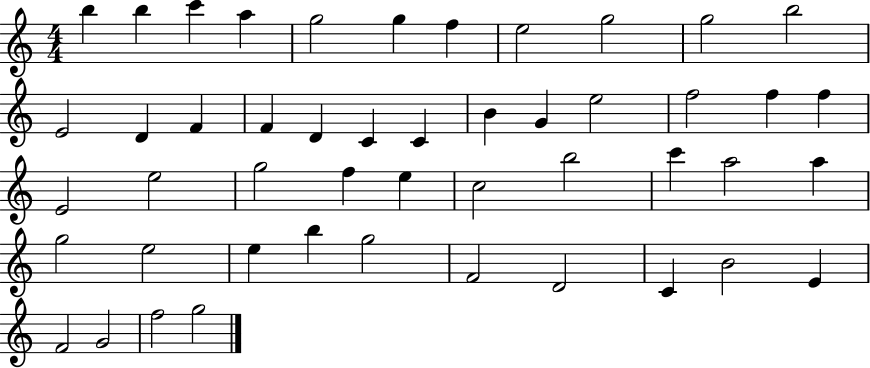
B5/q B5/q C6/q A5/q G5/h G5/q F5/q E5/h G5/h G5/h B5/h E4/h D4/q F4/q F4/q D4/q C4/q C4/q B4/q G4/q E5/h F5/h F5/q F5/q E4/h E5/h G5/h F5/q E5/q C5/h B5/h C6/q A5/h A5/q G5/h E5/h E5/q B5/q G5/h F4/h D4/h C4/q B4/h E4/q F4/h G4/h F5/h G5/h